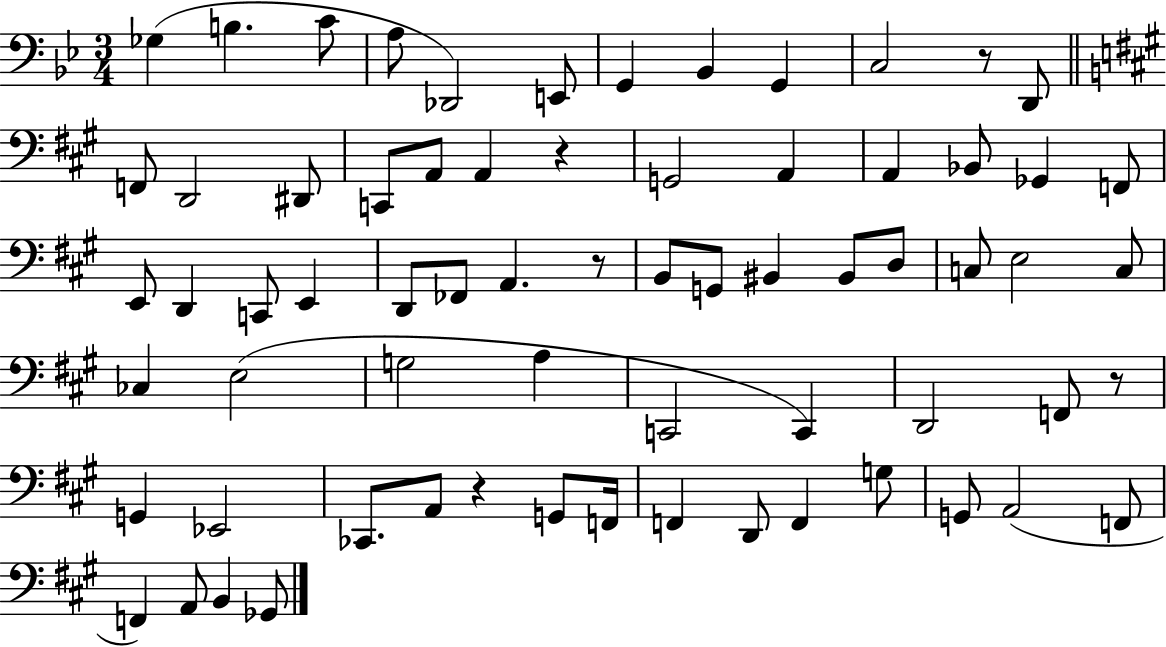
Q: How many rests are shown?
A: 5